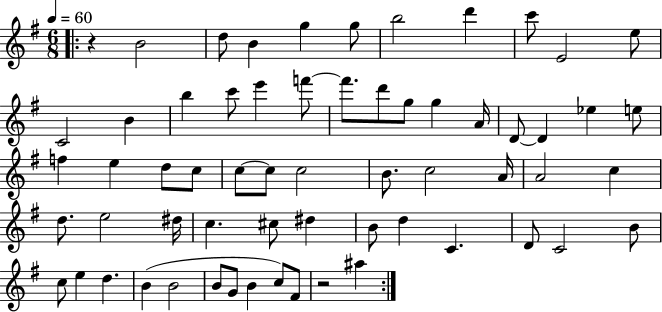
X:1
T:
M:6/8
L:1/8
Q:1/4=60
K:G
|: z2 B4 | d B2 g2 g | b4 d'2 | c' E4 e |
C4 B2 | b2 c' e'2 =f'- | =f'3/2 d' g g2 A/2 | D- D2 _e2 =e |
=f2 e2 d c | c- c c4 | B3/2 c4 A/2 | A4 c2 |
d3/2 e4 ^d/2 | c3 ^c ^d2 | B d2 C3 | D C4 B |
c e2 d3 | (B2 B4 | B G B2 c) F | z4 ^a2 :|